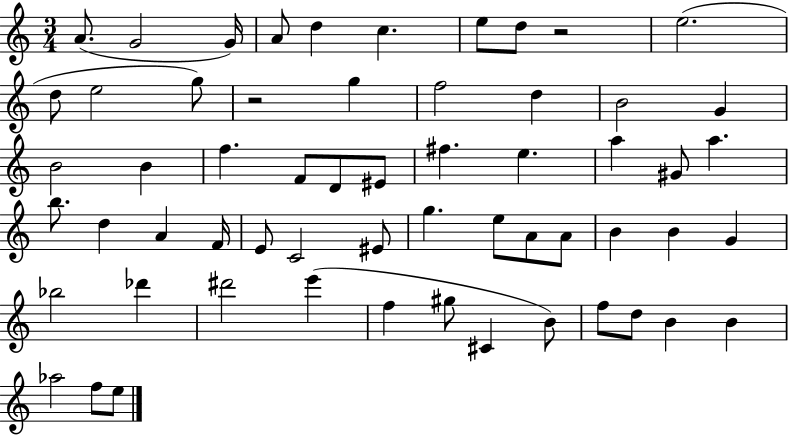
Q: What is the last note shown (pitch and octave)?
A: E5